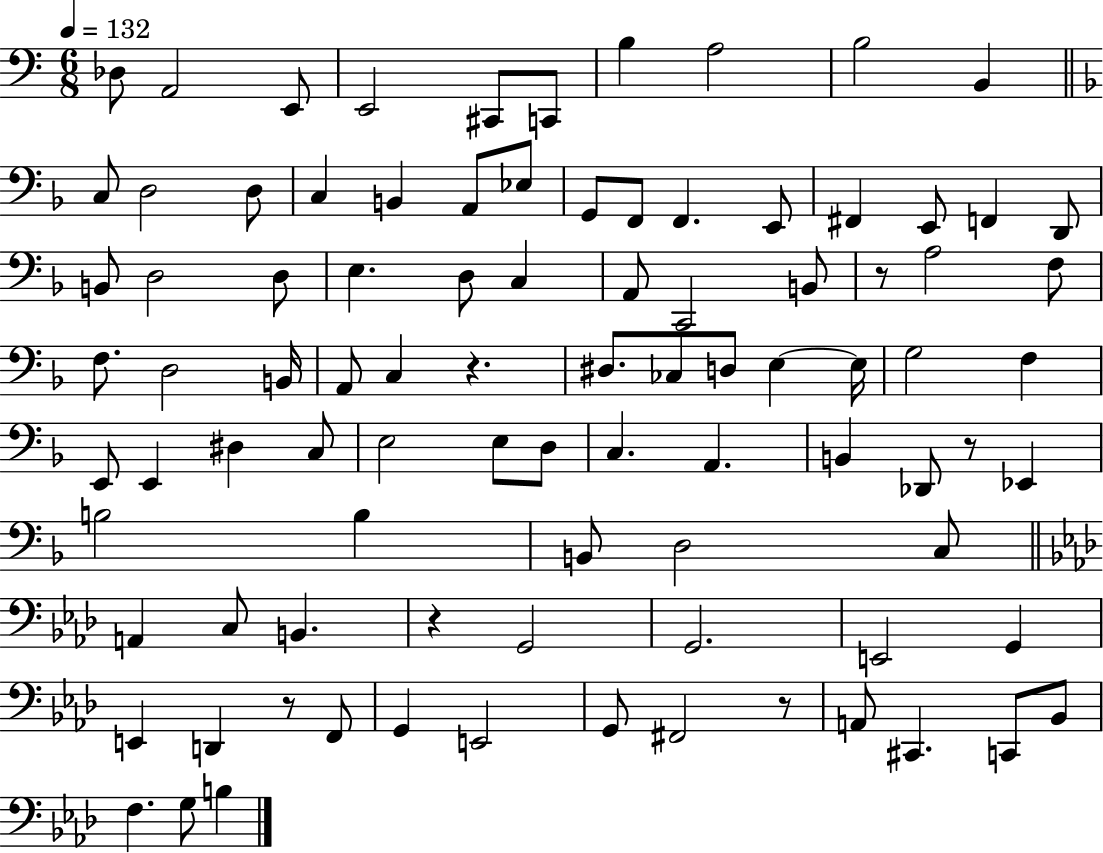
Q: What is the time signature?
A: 6/8